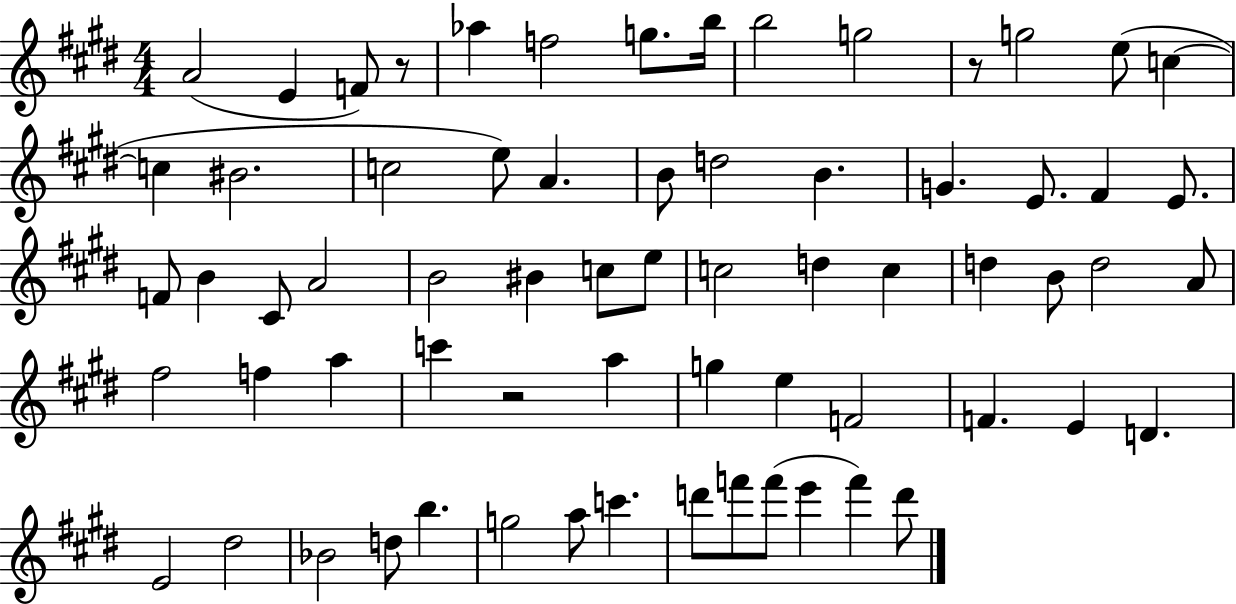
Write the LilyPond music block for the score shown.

{
  \clef treble
  \numericTimeSignature
  \time 4/4
  \key e \major
  a'2( e'4 f'8) r8 | aes''4 f''2 g''8. b''16 | b''2 g''2 | r8 g''2 e''8( c''4~ | \break c''4 bis'2. | c''2 e''8) a'4. | b'8 d''2 b'4. | g'4. e'8. fis'4 e'8. | \break f'8 b'4 cis'8 a'2 | b'2 bis'4 c''8 e''8 | c''2 d''4 c''4 | d''4 b'8 d''2 a'8 | \break fis''2 f''4 a''4 | c'''4 r2 a''4 | g''4 e''4 f'2 | f'4. e'4 d'4. | \break e'2 dis''2 | bes'2 d''8 b''4. | g''2 a''8 c'''4. | d'''8 f'''8 f'''8( e'''4 f'''4) d'''8 | \break \bar "|."
}